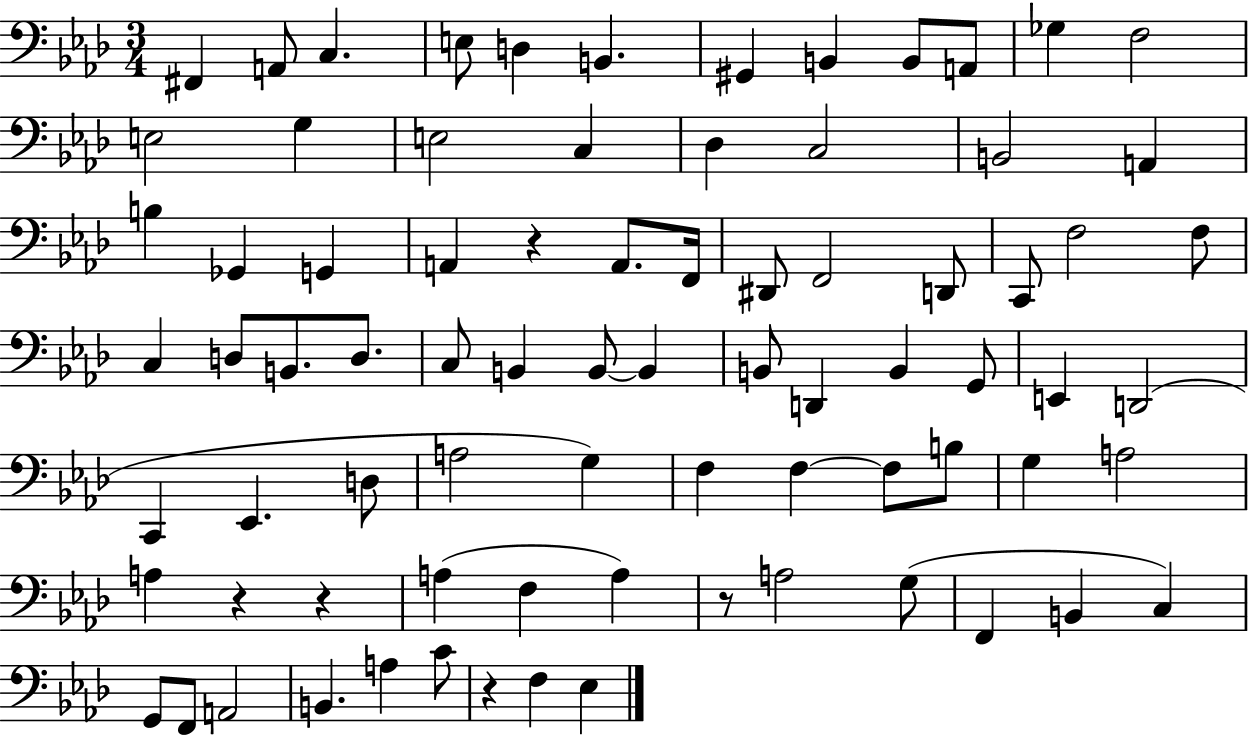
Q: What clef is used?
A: bass